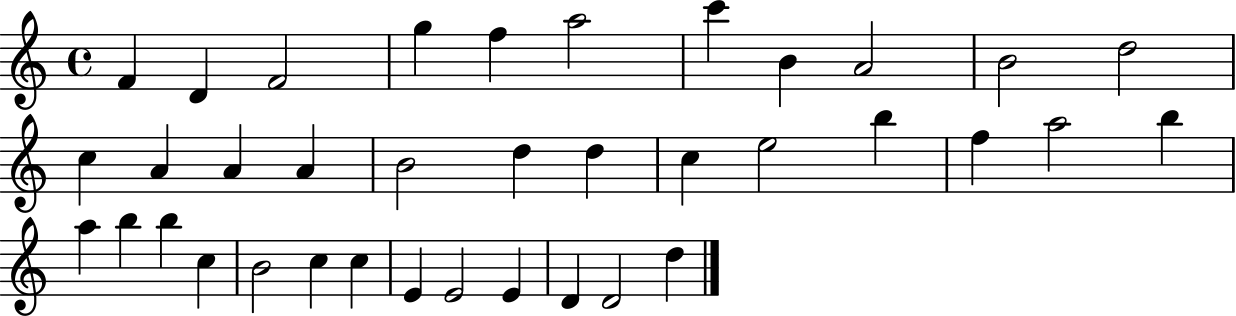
X:1
T:
M:C
L:1/8
K:C
F2 D2 F4 | g2 f2 a4 | c'2 B2 A4 | B4 d4 |
c2 A2 A2 A2 | B4 d2 d2 | c2 e4 b2 | f2 a4 b2 |
a2 b2 b2 c2 | B4 c2 c2 | E2 E4 E2 | D2 D4 d2 |]